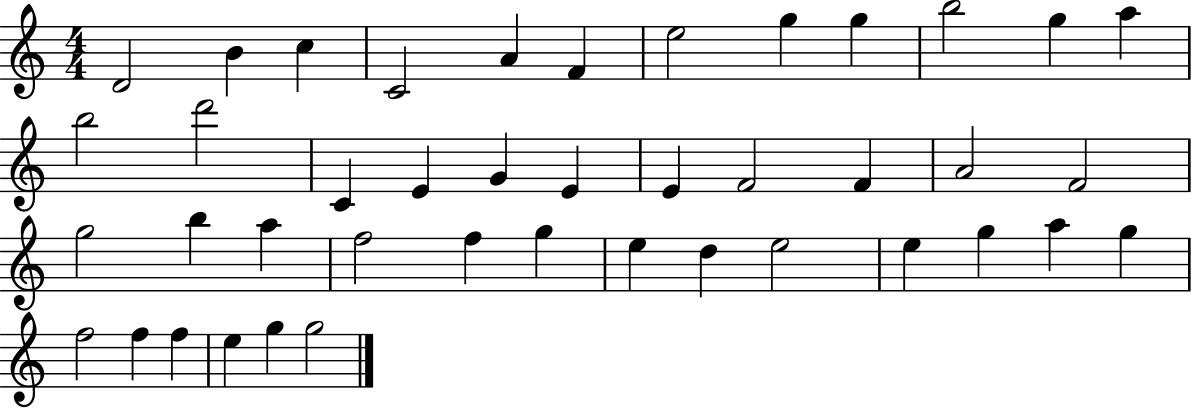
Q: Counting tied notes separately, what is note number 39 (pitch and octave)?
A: F5